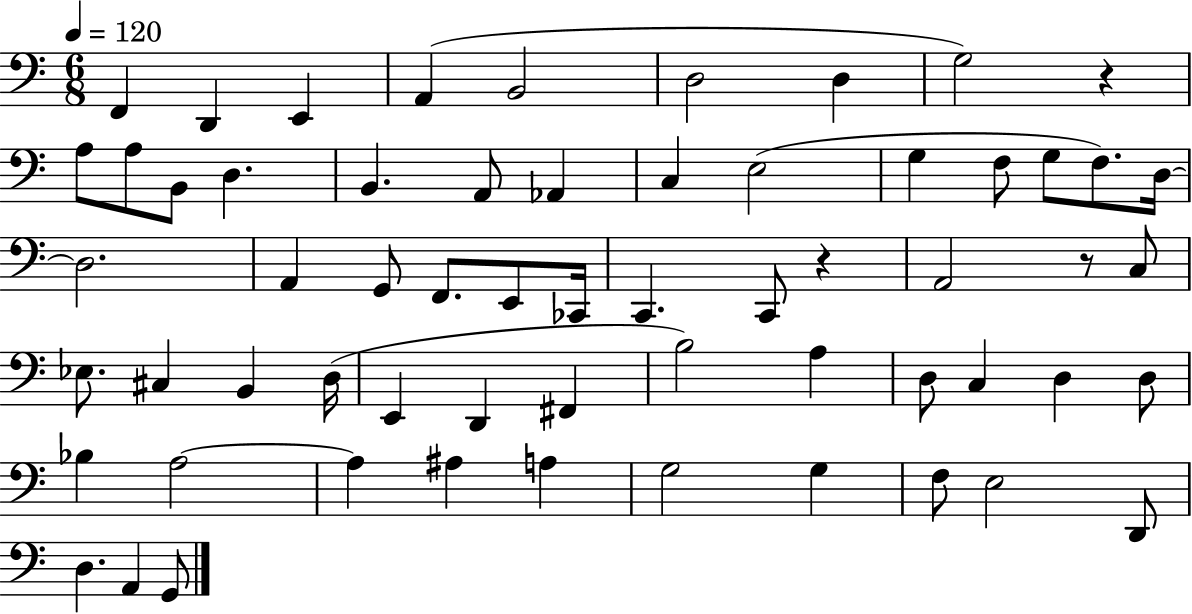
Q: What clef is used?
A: bass